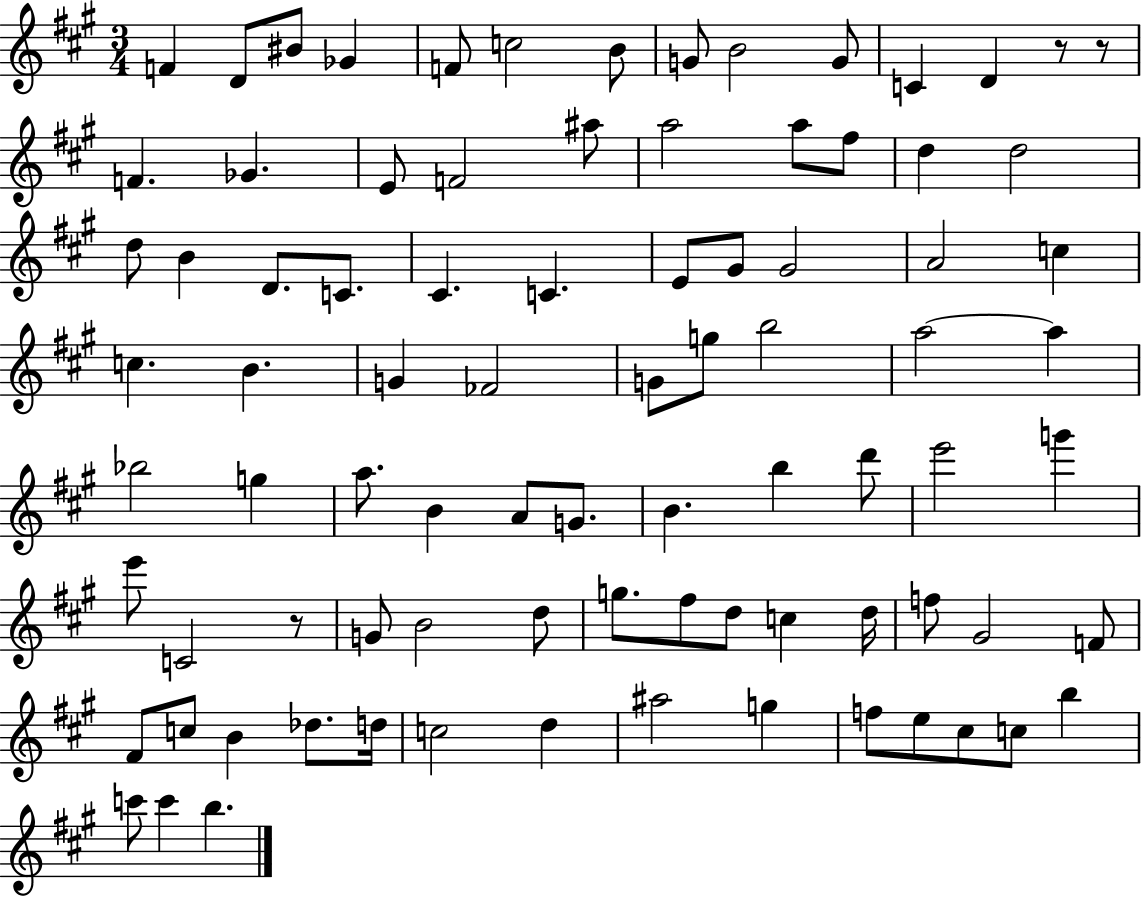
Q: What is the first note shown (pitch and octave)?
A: F4